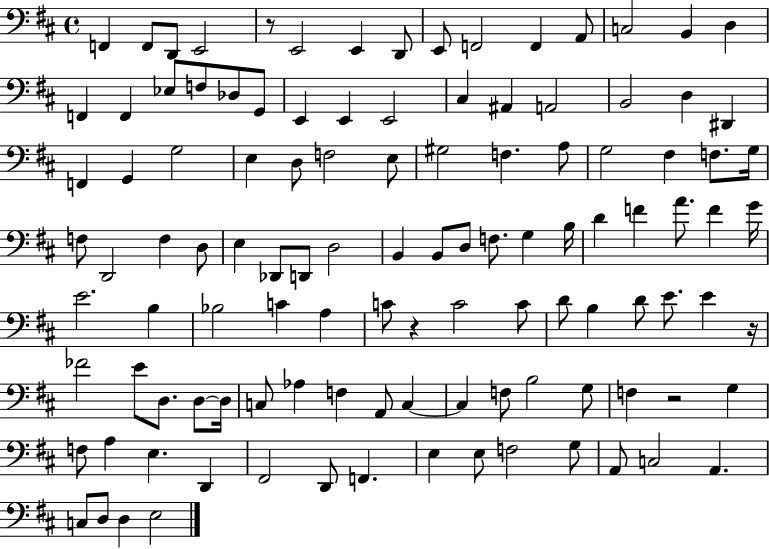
F2/q F2/e D2/e E2/h R/e E2/h E2/q D2/e E2/e F2/h F2/q A2/e C3/h B2/q D3/q F2/q F2/q Eb3/e F3/e Db3/e G2/e E2/q E2/q E2/h C#3/q A#2/q A2/h B2/h D3/q D#2/q F2/q G2/q G3/h E3/q D3/e F3/h E3/e G#3/h F3/q. A3/e G3/h F#3/q F3/e. G3/s F3/e D2/h F3/q D3/e E3/q Db2/e D2/e D3/h B2/q B2/e D3/e F3/e. G3/q B3/s D4/q F4/q A4/e. F4/q G4/s E4/h. B3/q Bb3/h C4/q A3/q C4/e R/q C4/h C4/e D4/e B3/q D4/e E4/e. E4/q R/s Fb4/h E4/e D3/e. D3/e D3/s C3/e Ab3/q F3/q A2/e C3/q C3/q F3/e B3/h G3/e F3/q R/h G3/q F3/e A3/q E3/q. D2/q F#2/h D2/e F2/q. E3/q E3/e F3/h G3/e A2/e C3/h A2/q. C3/e D3/e D3/q E3/h